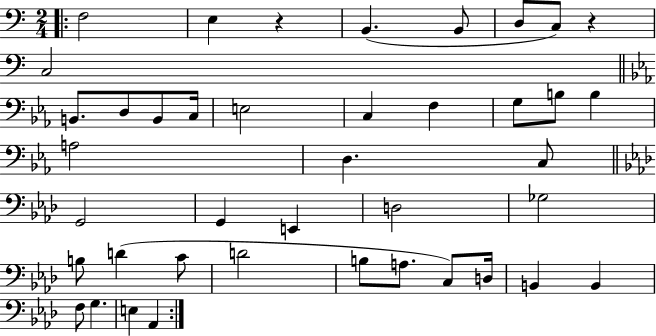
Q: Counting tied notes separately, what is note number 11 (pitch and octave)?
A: C3